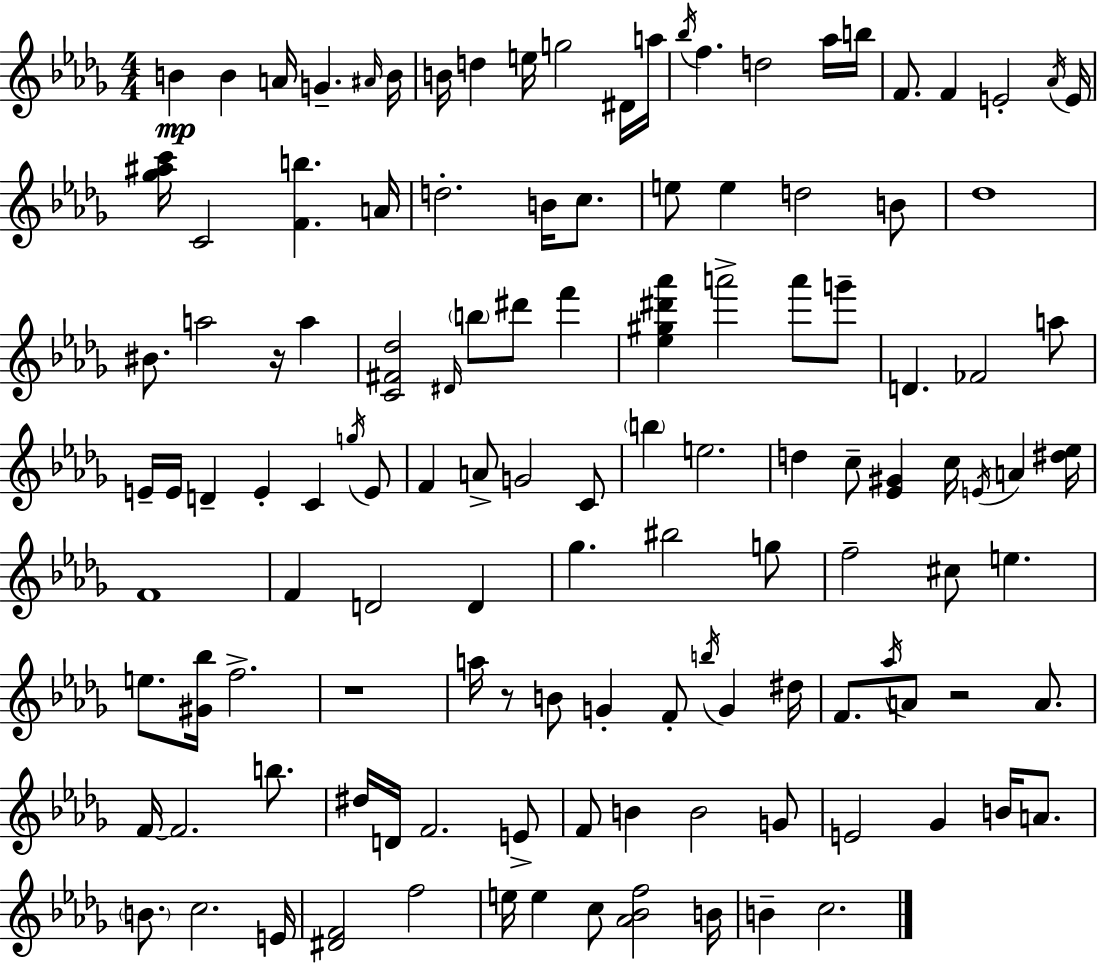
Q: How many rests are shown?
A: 4